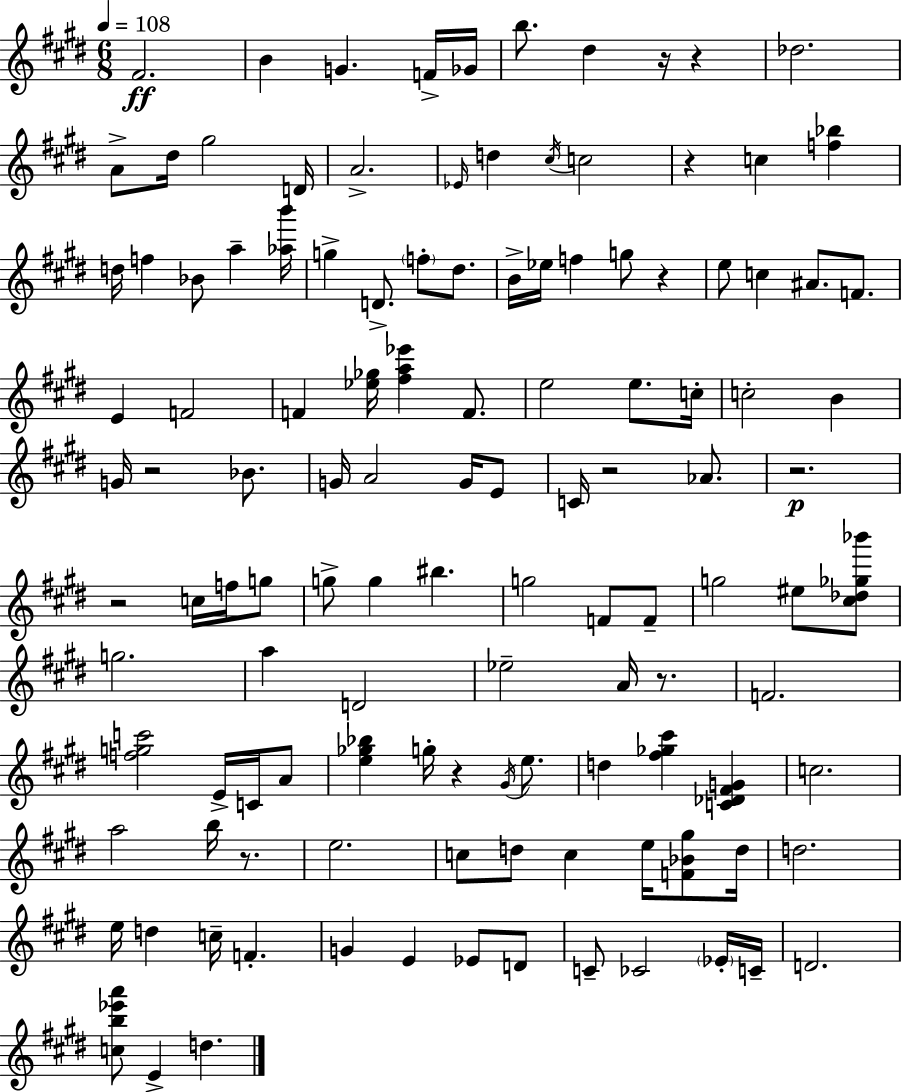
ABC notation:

X:1
T:
M:6/8
L:1/8
Q:1/4=108
K:E
!ff!F6 | B2 =G3 !accent!=F/2 _G/2 | b3/2 d2 z/2 z2 | _d6 |
!accent!A d/2 g4 =D/2 | !accent!A6 | {_E/2} =d2 {/c/2} =c4 | z2 =c2 [=f_b]2 |
=d/2 =f2 _B !tenuto!a2 [_a=b']/2 | !accent!=g2 !accent!=D3/2 .=f ^d3/2 | !accent!B/2 _e/2 =f2 =g z2 | e =c2 ^A3/2 =F3/2 |
E2 =F4 | =F2 [_e_g]/2 [^fa_e']2 =F3/2 | e4 e3/2 .=c/2 | .=c4 B2 |
=G/2 z4 _B3/2 | =G/2 A4 =G/2 E | =C/2 z4 _A3/2 | !p!z6 |
z4 =c/2 =f/2 =g | !accent!=g =g2 ^b3 | =g4 =F !tenuto!=F | =g4 ^e [c_d_g_b'] |
=g6 | a2 =D4 | !tenuto!_e4 A/2 z3/2 | =F6 |
[=f=g=c']4 !accent!E/2 =C/2 A | [e_g_b]2 .=g/2 z2 {/^G/2} e3/2 | =d2 [f_gc']2 [=C_DF=G]2 | =c6 |
a4 b/2 z3/2 | e6 | =c =d =c2 e/2 [=F_Bg] =d/2 | =d6 |
e/2 =d2 !tenuto!=c/2 .=F3 | =G2 E2 _E =D | !tenuto!=C _C4 ._E/2 !tenuto!=C/2 | =D6 |
[=cb_e'a'] !accent!=E2 =d3 |]